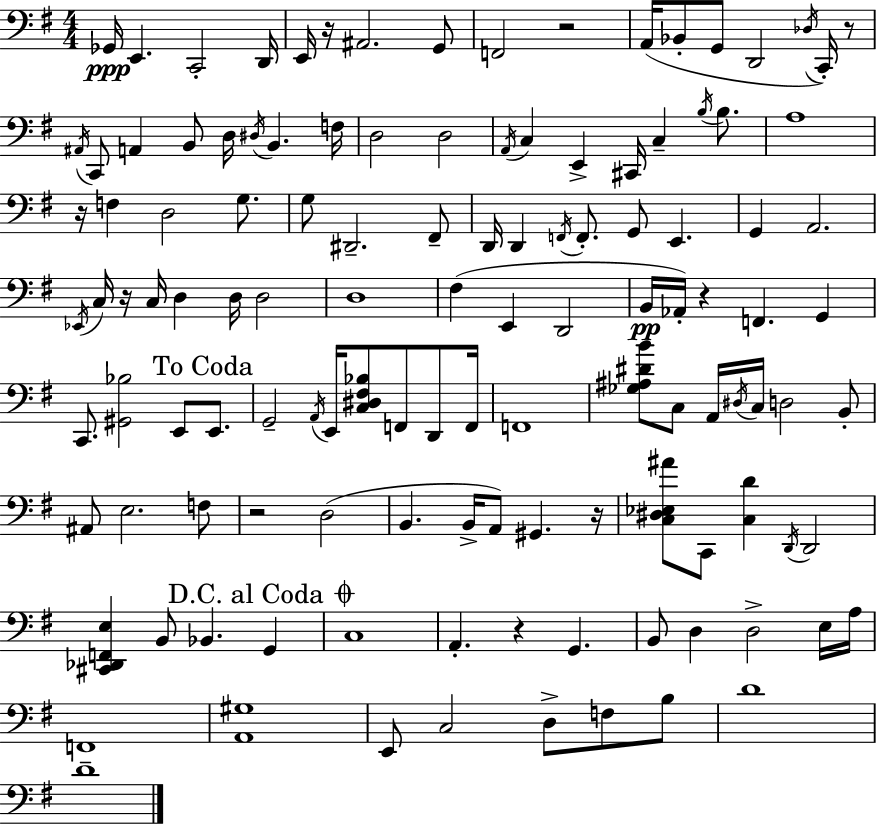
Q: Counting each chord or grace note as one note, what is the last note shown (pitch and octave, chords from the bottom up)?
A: D4